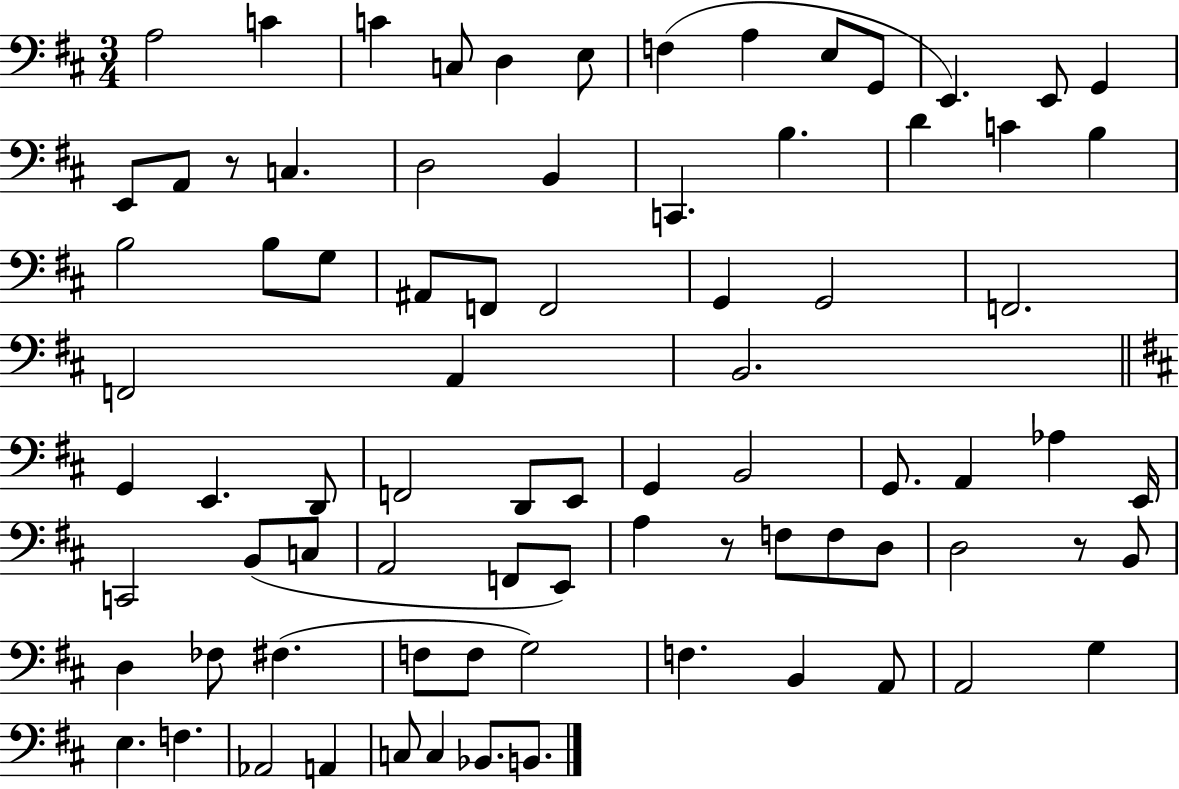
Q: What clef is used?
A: bass